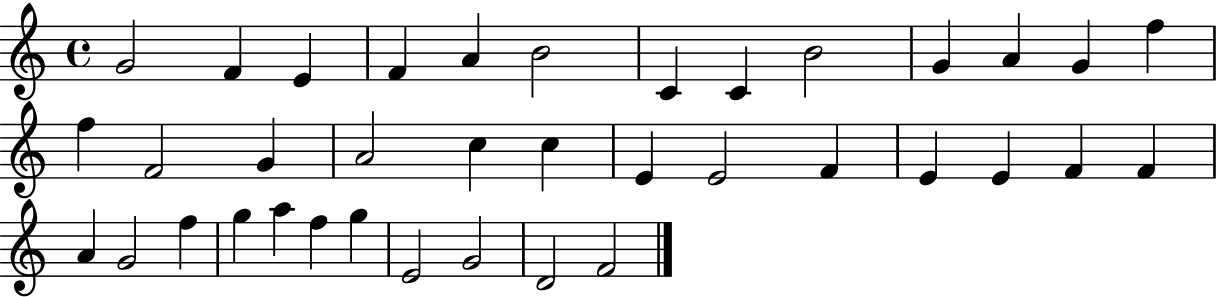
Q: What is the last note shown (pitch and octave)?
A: F4